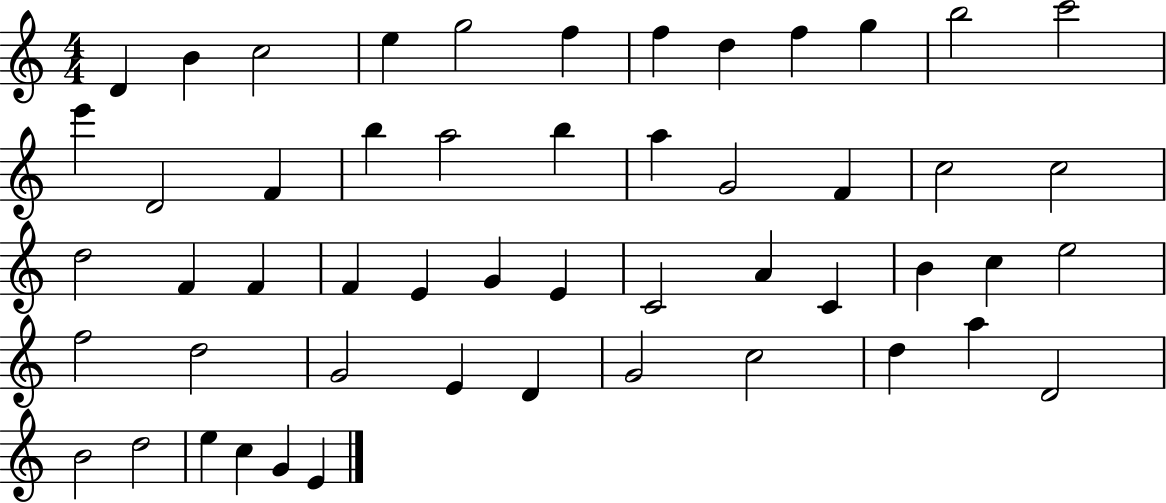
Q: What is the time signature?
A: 4/4